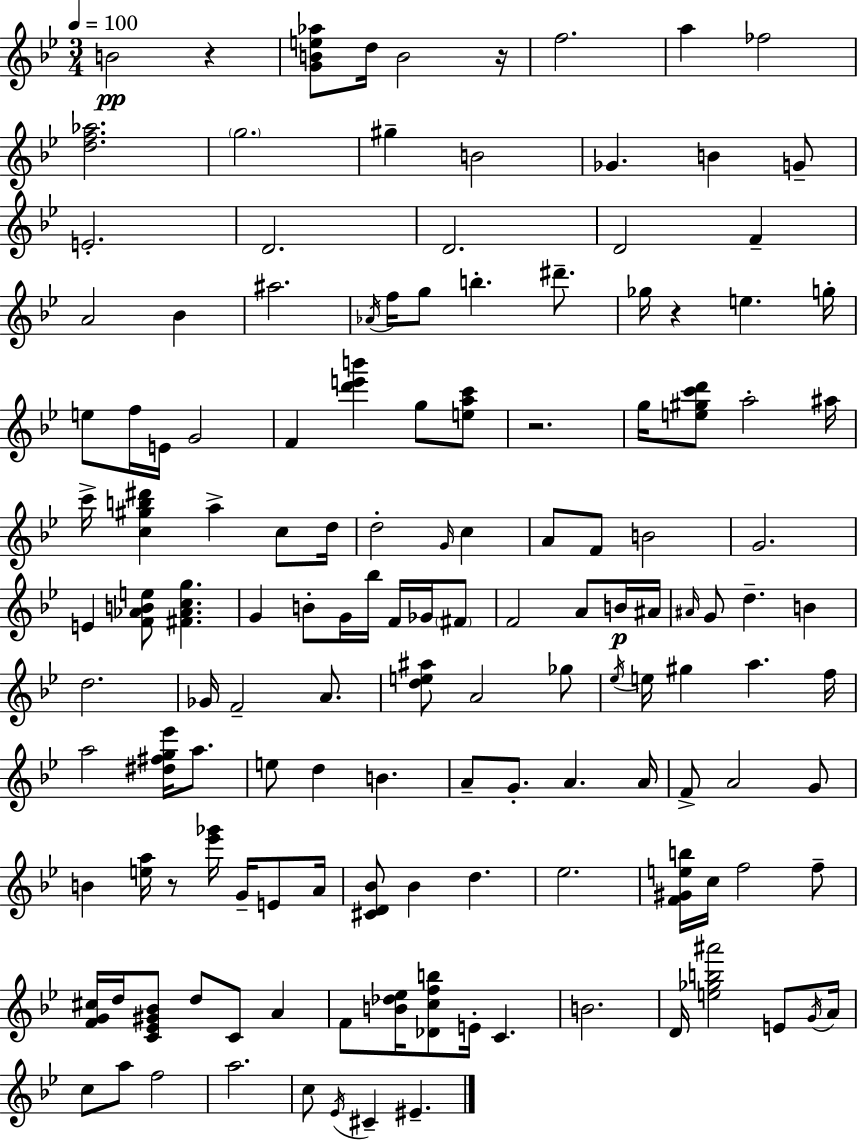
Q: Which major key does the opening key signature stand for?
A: Bb major